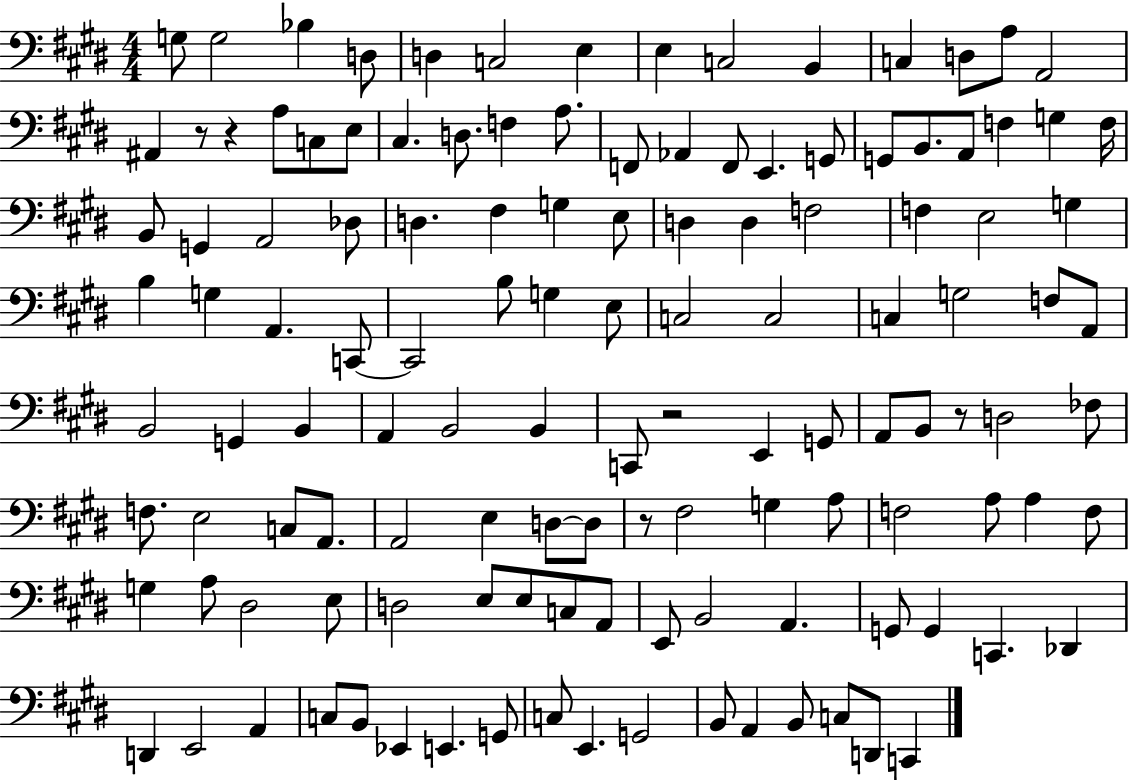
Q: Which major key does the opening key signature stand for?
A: E major